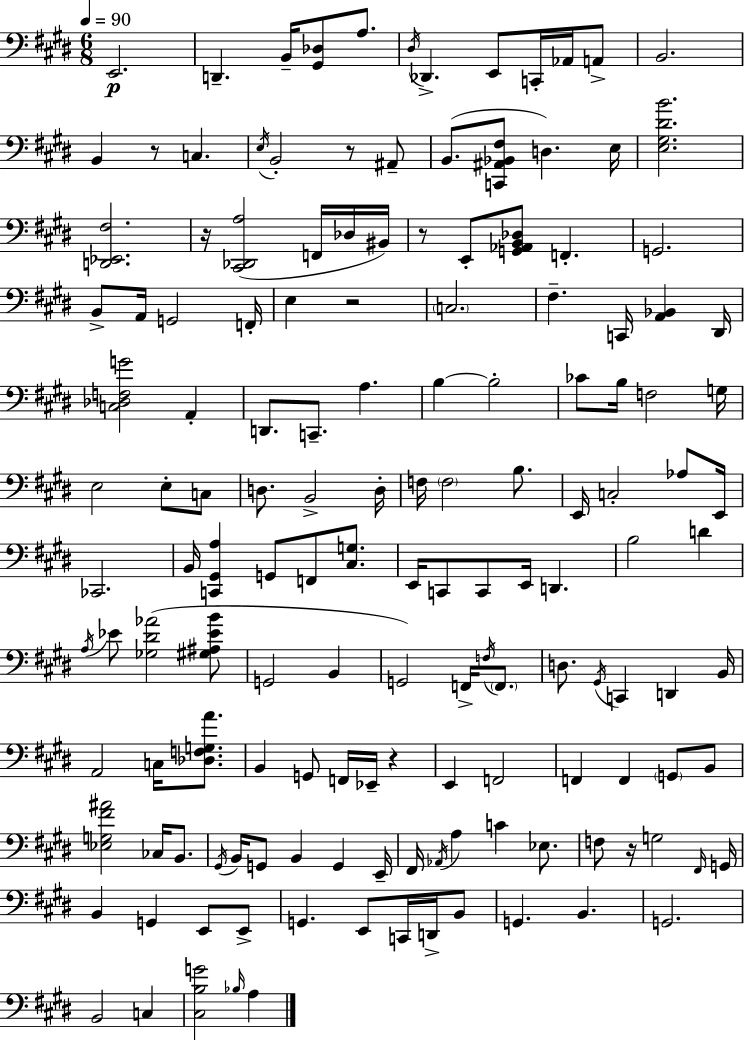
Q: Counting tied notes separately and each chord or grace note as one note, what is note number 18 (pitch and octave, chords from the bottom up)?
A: B2